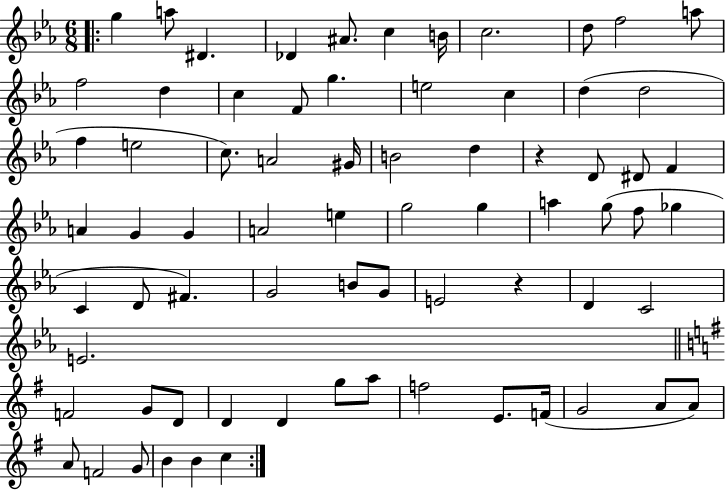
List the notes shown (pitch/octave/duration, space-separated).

G5/q A5/e D#4/q. Db4/q A#4/e. C5/q B4/s C5/h. D5/e F5/h A5/e F5/h D5/q C5/q F4/e G5/q. E5/h C5/q D5/q D5/h F5/q E5/h C5/e. A4/h G#4/s B4/h D5/q R/q D4/e D#4/e F4/q A4/q G4/q G4/q A4/h E5/q G5/h G5/q A5/q G5/e F5/e Gb5/q C4/q D4/e F#4/q. G4/h B4/e G4/e E4/h R/q D4/q C4/h E4/h. F4/h G4/e D4/e D4/q D4/q G5/e A5/e F5/h E4/e. F4/s G4/h A4/e A4/e A4/e F4/h G4/e B4/q B4/q C5/q